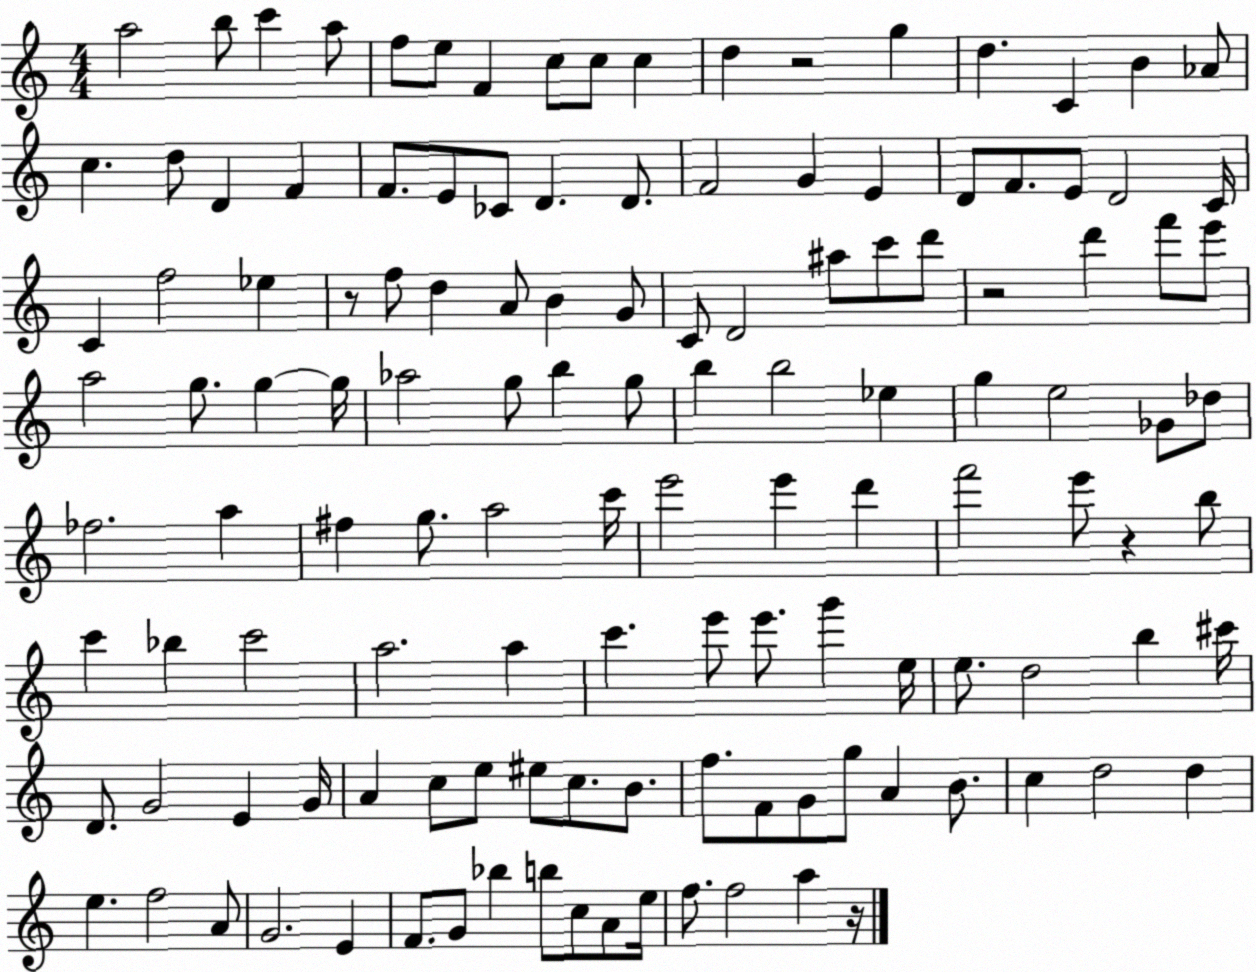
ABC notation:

X:1
T:
M:4/4
L:1/8
K:C
a4 b c'2 a | f e F2 c c c2 | d2 z4 g2 | d3 C2 B2 _A |
c3 d D2 F2 | F3/2 E _C D3 D3/2 | F4 G2 E2 | D F3/2 E D4 C/2 |
C2 f4 _e2 | z f d2 A B2 G | C D4 ^a c' d' | z4 d'2 f' e' |
a4 g3/2 g2- g/2 | _a4 g b2 g | b2 b4 _e2 | g2 e4 _G _d |
_f6 a2 | ^f2 g3/2 a4 c'/2 | e'4 e'2 d'2 | f'4 e' z2 b |
c'2 _b2 c'4 | a6 a2 | c'3 e' e'3/2 g'2 e/2 | e3/2 d4 b2 ^c'/2 |
D3/2 G4 E2 G/2 | A2 c e ^e c3/2 B3/2 | f3/2 F G g A2 B3/2 | c2 d4 d2 |
e3 f4 A | G6 E2 | F3/2 G _b2 =b c A e/2 | f3/2 f4 a2 z/2 |]